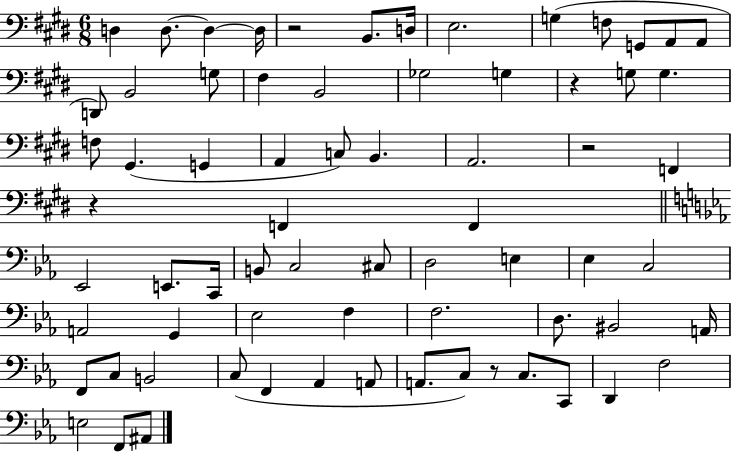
D3/q D3/e. D3/q D3/s R/h B2/e. D3/s E3/h. G3/q F3/e G2/e A2/e A2/e D2/e B2/h G3/e F#3/q B2/h Gb3/h G3/q R/q G3/e G3/q. F3/e G#2/q. G2/q A2/q C3/e B2/q. A2/h. R/h F2/q R/q F2/q F2/q Eb2/h E2/e. C2/s B2/e C3/h C#3/e D3/h E3/q Eb3/q C3/h A2/h G2/q Eb3/h F3/q F3/h. D3/e. B#2/h A2/s F2/e C3/e B2/h C3/e F2/q Ab2/q A2/e A2/e. C3/e R/e C3/e. C2/e D2/q F3/h E3/h F2/e A#2/e